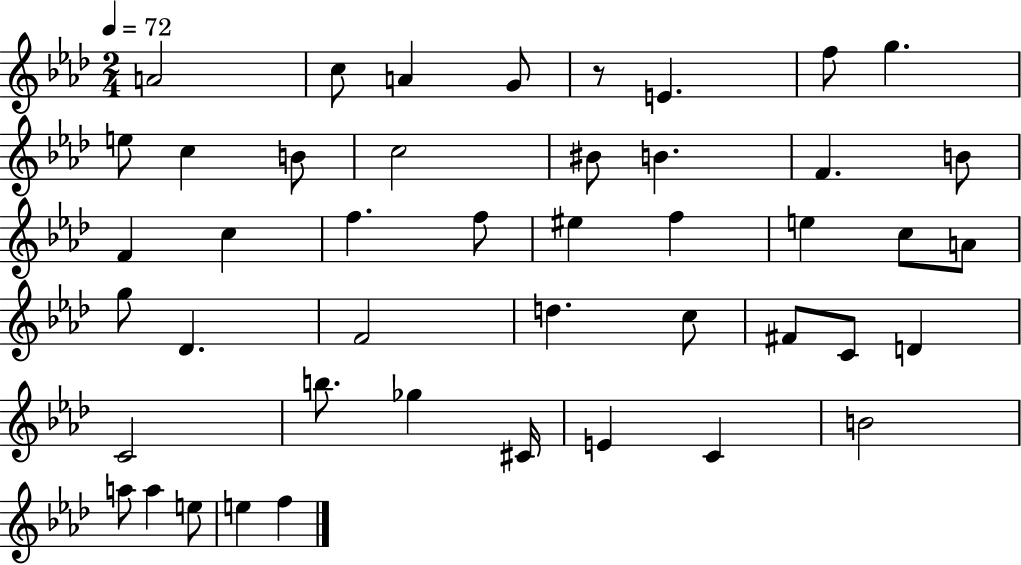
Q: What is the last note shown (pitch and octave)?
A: F5